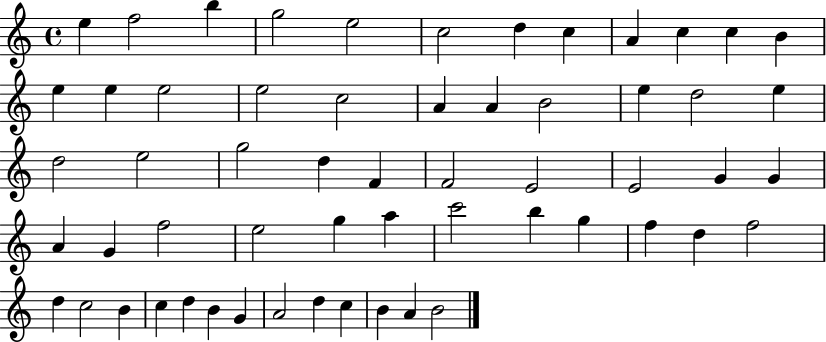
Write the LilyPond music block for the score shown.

{
  \clef treble
  \time 4/4
  \defaultTimeSignature
  \key c \major
  e''4 f''2 b''4 | g''2 e''2 | c''2 d''4 c''4 | a'4 c''4 c''4 b'4 | \break e''4 e''4 e''2 | e''2 c''2 | a'4 a'4 b'2 | e''4 d''2 e''4 | \break d''2 e''2 | g''2 d''4 f'4 | f'2 e'2 | e'2 g'4 g'4 | \break a'4 g'4 f''2 | e''2 g''4 a''4 | c'''2 b''4 g''4 | f''4 d''4 f''2 | \break d''4 c''2 b'4 | c''4 d''4 b'4 g'4 | a'2 d''4 c''4 | b'4 a'4 b'2 | \break \bar "|."
}